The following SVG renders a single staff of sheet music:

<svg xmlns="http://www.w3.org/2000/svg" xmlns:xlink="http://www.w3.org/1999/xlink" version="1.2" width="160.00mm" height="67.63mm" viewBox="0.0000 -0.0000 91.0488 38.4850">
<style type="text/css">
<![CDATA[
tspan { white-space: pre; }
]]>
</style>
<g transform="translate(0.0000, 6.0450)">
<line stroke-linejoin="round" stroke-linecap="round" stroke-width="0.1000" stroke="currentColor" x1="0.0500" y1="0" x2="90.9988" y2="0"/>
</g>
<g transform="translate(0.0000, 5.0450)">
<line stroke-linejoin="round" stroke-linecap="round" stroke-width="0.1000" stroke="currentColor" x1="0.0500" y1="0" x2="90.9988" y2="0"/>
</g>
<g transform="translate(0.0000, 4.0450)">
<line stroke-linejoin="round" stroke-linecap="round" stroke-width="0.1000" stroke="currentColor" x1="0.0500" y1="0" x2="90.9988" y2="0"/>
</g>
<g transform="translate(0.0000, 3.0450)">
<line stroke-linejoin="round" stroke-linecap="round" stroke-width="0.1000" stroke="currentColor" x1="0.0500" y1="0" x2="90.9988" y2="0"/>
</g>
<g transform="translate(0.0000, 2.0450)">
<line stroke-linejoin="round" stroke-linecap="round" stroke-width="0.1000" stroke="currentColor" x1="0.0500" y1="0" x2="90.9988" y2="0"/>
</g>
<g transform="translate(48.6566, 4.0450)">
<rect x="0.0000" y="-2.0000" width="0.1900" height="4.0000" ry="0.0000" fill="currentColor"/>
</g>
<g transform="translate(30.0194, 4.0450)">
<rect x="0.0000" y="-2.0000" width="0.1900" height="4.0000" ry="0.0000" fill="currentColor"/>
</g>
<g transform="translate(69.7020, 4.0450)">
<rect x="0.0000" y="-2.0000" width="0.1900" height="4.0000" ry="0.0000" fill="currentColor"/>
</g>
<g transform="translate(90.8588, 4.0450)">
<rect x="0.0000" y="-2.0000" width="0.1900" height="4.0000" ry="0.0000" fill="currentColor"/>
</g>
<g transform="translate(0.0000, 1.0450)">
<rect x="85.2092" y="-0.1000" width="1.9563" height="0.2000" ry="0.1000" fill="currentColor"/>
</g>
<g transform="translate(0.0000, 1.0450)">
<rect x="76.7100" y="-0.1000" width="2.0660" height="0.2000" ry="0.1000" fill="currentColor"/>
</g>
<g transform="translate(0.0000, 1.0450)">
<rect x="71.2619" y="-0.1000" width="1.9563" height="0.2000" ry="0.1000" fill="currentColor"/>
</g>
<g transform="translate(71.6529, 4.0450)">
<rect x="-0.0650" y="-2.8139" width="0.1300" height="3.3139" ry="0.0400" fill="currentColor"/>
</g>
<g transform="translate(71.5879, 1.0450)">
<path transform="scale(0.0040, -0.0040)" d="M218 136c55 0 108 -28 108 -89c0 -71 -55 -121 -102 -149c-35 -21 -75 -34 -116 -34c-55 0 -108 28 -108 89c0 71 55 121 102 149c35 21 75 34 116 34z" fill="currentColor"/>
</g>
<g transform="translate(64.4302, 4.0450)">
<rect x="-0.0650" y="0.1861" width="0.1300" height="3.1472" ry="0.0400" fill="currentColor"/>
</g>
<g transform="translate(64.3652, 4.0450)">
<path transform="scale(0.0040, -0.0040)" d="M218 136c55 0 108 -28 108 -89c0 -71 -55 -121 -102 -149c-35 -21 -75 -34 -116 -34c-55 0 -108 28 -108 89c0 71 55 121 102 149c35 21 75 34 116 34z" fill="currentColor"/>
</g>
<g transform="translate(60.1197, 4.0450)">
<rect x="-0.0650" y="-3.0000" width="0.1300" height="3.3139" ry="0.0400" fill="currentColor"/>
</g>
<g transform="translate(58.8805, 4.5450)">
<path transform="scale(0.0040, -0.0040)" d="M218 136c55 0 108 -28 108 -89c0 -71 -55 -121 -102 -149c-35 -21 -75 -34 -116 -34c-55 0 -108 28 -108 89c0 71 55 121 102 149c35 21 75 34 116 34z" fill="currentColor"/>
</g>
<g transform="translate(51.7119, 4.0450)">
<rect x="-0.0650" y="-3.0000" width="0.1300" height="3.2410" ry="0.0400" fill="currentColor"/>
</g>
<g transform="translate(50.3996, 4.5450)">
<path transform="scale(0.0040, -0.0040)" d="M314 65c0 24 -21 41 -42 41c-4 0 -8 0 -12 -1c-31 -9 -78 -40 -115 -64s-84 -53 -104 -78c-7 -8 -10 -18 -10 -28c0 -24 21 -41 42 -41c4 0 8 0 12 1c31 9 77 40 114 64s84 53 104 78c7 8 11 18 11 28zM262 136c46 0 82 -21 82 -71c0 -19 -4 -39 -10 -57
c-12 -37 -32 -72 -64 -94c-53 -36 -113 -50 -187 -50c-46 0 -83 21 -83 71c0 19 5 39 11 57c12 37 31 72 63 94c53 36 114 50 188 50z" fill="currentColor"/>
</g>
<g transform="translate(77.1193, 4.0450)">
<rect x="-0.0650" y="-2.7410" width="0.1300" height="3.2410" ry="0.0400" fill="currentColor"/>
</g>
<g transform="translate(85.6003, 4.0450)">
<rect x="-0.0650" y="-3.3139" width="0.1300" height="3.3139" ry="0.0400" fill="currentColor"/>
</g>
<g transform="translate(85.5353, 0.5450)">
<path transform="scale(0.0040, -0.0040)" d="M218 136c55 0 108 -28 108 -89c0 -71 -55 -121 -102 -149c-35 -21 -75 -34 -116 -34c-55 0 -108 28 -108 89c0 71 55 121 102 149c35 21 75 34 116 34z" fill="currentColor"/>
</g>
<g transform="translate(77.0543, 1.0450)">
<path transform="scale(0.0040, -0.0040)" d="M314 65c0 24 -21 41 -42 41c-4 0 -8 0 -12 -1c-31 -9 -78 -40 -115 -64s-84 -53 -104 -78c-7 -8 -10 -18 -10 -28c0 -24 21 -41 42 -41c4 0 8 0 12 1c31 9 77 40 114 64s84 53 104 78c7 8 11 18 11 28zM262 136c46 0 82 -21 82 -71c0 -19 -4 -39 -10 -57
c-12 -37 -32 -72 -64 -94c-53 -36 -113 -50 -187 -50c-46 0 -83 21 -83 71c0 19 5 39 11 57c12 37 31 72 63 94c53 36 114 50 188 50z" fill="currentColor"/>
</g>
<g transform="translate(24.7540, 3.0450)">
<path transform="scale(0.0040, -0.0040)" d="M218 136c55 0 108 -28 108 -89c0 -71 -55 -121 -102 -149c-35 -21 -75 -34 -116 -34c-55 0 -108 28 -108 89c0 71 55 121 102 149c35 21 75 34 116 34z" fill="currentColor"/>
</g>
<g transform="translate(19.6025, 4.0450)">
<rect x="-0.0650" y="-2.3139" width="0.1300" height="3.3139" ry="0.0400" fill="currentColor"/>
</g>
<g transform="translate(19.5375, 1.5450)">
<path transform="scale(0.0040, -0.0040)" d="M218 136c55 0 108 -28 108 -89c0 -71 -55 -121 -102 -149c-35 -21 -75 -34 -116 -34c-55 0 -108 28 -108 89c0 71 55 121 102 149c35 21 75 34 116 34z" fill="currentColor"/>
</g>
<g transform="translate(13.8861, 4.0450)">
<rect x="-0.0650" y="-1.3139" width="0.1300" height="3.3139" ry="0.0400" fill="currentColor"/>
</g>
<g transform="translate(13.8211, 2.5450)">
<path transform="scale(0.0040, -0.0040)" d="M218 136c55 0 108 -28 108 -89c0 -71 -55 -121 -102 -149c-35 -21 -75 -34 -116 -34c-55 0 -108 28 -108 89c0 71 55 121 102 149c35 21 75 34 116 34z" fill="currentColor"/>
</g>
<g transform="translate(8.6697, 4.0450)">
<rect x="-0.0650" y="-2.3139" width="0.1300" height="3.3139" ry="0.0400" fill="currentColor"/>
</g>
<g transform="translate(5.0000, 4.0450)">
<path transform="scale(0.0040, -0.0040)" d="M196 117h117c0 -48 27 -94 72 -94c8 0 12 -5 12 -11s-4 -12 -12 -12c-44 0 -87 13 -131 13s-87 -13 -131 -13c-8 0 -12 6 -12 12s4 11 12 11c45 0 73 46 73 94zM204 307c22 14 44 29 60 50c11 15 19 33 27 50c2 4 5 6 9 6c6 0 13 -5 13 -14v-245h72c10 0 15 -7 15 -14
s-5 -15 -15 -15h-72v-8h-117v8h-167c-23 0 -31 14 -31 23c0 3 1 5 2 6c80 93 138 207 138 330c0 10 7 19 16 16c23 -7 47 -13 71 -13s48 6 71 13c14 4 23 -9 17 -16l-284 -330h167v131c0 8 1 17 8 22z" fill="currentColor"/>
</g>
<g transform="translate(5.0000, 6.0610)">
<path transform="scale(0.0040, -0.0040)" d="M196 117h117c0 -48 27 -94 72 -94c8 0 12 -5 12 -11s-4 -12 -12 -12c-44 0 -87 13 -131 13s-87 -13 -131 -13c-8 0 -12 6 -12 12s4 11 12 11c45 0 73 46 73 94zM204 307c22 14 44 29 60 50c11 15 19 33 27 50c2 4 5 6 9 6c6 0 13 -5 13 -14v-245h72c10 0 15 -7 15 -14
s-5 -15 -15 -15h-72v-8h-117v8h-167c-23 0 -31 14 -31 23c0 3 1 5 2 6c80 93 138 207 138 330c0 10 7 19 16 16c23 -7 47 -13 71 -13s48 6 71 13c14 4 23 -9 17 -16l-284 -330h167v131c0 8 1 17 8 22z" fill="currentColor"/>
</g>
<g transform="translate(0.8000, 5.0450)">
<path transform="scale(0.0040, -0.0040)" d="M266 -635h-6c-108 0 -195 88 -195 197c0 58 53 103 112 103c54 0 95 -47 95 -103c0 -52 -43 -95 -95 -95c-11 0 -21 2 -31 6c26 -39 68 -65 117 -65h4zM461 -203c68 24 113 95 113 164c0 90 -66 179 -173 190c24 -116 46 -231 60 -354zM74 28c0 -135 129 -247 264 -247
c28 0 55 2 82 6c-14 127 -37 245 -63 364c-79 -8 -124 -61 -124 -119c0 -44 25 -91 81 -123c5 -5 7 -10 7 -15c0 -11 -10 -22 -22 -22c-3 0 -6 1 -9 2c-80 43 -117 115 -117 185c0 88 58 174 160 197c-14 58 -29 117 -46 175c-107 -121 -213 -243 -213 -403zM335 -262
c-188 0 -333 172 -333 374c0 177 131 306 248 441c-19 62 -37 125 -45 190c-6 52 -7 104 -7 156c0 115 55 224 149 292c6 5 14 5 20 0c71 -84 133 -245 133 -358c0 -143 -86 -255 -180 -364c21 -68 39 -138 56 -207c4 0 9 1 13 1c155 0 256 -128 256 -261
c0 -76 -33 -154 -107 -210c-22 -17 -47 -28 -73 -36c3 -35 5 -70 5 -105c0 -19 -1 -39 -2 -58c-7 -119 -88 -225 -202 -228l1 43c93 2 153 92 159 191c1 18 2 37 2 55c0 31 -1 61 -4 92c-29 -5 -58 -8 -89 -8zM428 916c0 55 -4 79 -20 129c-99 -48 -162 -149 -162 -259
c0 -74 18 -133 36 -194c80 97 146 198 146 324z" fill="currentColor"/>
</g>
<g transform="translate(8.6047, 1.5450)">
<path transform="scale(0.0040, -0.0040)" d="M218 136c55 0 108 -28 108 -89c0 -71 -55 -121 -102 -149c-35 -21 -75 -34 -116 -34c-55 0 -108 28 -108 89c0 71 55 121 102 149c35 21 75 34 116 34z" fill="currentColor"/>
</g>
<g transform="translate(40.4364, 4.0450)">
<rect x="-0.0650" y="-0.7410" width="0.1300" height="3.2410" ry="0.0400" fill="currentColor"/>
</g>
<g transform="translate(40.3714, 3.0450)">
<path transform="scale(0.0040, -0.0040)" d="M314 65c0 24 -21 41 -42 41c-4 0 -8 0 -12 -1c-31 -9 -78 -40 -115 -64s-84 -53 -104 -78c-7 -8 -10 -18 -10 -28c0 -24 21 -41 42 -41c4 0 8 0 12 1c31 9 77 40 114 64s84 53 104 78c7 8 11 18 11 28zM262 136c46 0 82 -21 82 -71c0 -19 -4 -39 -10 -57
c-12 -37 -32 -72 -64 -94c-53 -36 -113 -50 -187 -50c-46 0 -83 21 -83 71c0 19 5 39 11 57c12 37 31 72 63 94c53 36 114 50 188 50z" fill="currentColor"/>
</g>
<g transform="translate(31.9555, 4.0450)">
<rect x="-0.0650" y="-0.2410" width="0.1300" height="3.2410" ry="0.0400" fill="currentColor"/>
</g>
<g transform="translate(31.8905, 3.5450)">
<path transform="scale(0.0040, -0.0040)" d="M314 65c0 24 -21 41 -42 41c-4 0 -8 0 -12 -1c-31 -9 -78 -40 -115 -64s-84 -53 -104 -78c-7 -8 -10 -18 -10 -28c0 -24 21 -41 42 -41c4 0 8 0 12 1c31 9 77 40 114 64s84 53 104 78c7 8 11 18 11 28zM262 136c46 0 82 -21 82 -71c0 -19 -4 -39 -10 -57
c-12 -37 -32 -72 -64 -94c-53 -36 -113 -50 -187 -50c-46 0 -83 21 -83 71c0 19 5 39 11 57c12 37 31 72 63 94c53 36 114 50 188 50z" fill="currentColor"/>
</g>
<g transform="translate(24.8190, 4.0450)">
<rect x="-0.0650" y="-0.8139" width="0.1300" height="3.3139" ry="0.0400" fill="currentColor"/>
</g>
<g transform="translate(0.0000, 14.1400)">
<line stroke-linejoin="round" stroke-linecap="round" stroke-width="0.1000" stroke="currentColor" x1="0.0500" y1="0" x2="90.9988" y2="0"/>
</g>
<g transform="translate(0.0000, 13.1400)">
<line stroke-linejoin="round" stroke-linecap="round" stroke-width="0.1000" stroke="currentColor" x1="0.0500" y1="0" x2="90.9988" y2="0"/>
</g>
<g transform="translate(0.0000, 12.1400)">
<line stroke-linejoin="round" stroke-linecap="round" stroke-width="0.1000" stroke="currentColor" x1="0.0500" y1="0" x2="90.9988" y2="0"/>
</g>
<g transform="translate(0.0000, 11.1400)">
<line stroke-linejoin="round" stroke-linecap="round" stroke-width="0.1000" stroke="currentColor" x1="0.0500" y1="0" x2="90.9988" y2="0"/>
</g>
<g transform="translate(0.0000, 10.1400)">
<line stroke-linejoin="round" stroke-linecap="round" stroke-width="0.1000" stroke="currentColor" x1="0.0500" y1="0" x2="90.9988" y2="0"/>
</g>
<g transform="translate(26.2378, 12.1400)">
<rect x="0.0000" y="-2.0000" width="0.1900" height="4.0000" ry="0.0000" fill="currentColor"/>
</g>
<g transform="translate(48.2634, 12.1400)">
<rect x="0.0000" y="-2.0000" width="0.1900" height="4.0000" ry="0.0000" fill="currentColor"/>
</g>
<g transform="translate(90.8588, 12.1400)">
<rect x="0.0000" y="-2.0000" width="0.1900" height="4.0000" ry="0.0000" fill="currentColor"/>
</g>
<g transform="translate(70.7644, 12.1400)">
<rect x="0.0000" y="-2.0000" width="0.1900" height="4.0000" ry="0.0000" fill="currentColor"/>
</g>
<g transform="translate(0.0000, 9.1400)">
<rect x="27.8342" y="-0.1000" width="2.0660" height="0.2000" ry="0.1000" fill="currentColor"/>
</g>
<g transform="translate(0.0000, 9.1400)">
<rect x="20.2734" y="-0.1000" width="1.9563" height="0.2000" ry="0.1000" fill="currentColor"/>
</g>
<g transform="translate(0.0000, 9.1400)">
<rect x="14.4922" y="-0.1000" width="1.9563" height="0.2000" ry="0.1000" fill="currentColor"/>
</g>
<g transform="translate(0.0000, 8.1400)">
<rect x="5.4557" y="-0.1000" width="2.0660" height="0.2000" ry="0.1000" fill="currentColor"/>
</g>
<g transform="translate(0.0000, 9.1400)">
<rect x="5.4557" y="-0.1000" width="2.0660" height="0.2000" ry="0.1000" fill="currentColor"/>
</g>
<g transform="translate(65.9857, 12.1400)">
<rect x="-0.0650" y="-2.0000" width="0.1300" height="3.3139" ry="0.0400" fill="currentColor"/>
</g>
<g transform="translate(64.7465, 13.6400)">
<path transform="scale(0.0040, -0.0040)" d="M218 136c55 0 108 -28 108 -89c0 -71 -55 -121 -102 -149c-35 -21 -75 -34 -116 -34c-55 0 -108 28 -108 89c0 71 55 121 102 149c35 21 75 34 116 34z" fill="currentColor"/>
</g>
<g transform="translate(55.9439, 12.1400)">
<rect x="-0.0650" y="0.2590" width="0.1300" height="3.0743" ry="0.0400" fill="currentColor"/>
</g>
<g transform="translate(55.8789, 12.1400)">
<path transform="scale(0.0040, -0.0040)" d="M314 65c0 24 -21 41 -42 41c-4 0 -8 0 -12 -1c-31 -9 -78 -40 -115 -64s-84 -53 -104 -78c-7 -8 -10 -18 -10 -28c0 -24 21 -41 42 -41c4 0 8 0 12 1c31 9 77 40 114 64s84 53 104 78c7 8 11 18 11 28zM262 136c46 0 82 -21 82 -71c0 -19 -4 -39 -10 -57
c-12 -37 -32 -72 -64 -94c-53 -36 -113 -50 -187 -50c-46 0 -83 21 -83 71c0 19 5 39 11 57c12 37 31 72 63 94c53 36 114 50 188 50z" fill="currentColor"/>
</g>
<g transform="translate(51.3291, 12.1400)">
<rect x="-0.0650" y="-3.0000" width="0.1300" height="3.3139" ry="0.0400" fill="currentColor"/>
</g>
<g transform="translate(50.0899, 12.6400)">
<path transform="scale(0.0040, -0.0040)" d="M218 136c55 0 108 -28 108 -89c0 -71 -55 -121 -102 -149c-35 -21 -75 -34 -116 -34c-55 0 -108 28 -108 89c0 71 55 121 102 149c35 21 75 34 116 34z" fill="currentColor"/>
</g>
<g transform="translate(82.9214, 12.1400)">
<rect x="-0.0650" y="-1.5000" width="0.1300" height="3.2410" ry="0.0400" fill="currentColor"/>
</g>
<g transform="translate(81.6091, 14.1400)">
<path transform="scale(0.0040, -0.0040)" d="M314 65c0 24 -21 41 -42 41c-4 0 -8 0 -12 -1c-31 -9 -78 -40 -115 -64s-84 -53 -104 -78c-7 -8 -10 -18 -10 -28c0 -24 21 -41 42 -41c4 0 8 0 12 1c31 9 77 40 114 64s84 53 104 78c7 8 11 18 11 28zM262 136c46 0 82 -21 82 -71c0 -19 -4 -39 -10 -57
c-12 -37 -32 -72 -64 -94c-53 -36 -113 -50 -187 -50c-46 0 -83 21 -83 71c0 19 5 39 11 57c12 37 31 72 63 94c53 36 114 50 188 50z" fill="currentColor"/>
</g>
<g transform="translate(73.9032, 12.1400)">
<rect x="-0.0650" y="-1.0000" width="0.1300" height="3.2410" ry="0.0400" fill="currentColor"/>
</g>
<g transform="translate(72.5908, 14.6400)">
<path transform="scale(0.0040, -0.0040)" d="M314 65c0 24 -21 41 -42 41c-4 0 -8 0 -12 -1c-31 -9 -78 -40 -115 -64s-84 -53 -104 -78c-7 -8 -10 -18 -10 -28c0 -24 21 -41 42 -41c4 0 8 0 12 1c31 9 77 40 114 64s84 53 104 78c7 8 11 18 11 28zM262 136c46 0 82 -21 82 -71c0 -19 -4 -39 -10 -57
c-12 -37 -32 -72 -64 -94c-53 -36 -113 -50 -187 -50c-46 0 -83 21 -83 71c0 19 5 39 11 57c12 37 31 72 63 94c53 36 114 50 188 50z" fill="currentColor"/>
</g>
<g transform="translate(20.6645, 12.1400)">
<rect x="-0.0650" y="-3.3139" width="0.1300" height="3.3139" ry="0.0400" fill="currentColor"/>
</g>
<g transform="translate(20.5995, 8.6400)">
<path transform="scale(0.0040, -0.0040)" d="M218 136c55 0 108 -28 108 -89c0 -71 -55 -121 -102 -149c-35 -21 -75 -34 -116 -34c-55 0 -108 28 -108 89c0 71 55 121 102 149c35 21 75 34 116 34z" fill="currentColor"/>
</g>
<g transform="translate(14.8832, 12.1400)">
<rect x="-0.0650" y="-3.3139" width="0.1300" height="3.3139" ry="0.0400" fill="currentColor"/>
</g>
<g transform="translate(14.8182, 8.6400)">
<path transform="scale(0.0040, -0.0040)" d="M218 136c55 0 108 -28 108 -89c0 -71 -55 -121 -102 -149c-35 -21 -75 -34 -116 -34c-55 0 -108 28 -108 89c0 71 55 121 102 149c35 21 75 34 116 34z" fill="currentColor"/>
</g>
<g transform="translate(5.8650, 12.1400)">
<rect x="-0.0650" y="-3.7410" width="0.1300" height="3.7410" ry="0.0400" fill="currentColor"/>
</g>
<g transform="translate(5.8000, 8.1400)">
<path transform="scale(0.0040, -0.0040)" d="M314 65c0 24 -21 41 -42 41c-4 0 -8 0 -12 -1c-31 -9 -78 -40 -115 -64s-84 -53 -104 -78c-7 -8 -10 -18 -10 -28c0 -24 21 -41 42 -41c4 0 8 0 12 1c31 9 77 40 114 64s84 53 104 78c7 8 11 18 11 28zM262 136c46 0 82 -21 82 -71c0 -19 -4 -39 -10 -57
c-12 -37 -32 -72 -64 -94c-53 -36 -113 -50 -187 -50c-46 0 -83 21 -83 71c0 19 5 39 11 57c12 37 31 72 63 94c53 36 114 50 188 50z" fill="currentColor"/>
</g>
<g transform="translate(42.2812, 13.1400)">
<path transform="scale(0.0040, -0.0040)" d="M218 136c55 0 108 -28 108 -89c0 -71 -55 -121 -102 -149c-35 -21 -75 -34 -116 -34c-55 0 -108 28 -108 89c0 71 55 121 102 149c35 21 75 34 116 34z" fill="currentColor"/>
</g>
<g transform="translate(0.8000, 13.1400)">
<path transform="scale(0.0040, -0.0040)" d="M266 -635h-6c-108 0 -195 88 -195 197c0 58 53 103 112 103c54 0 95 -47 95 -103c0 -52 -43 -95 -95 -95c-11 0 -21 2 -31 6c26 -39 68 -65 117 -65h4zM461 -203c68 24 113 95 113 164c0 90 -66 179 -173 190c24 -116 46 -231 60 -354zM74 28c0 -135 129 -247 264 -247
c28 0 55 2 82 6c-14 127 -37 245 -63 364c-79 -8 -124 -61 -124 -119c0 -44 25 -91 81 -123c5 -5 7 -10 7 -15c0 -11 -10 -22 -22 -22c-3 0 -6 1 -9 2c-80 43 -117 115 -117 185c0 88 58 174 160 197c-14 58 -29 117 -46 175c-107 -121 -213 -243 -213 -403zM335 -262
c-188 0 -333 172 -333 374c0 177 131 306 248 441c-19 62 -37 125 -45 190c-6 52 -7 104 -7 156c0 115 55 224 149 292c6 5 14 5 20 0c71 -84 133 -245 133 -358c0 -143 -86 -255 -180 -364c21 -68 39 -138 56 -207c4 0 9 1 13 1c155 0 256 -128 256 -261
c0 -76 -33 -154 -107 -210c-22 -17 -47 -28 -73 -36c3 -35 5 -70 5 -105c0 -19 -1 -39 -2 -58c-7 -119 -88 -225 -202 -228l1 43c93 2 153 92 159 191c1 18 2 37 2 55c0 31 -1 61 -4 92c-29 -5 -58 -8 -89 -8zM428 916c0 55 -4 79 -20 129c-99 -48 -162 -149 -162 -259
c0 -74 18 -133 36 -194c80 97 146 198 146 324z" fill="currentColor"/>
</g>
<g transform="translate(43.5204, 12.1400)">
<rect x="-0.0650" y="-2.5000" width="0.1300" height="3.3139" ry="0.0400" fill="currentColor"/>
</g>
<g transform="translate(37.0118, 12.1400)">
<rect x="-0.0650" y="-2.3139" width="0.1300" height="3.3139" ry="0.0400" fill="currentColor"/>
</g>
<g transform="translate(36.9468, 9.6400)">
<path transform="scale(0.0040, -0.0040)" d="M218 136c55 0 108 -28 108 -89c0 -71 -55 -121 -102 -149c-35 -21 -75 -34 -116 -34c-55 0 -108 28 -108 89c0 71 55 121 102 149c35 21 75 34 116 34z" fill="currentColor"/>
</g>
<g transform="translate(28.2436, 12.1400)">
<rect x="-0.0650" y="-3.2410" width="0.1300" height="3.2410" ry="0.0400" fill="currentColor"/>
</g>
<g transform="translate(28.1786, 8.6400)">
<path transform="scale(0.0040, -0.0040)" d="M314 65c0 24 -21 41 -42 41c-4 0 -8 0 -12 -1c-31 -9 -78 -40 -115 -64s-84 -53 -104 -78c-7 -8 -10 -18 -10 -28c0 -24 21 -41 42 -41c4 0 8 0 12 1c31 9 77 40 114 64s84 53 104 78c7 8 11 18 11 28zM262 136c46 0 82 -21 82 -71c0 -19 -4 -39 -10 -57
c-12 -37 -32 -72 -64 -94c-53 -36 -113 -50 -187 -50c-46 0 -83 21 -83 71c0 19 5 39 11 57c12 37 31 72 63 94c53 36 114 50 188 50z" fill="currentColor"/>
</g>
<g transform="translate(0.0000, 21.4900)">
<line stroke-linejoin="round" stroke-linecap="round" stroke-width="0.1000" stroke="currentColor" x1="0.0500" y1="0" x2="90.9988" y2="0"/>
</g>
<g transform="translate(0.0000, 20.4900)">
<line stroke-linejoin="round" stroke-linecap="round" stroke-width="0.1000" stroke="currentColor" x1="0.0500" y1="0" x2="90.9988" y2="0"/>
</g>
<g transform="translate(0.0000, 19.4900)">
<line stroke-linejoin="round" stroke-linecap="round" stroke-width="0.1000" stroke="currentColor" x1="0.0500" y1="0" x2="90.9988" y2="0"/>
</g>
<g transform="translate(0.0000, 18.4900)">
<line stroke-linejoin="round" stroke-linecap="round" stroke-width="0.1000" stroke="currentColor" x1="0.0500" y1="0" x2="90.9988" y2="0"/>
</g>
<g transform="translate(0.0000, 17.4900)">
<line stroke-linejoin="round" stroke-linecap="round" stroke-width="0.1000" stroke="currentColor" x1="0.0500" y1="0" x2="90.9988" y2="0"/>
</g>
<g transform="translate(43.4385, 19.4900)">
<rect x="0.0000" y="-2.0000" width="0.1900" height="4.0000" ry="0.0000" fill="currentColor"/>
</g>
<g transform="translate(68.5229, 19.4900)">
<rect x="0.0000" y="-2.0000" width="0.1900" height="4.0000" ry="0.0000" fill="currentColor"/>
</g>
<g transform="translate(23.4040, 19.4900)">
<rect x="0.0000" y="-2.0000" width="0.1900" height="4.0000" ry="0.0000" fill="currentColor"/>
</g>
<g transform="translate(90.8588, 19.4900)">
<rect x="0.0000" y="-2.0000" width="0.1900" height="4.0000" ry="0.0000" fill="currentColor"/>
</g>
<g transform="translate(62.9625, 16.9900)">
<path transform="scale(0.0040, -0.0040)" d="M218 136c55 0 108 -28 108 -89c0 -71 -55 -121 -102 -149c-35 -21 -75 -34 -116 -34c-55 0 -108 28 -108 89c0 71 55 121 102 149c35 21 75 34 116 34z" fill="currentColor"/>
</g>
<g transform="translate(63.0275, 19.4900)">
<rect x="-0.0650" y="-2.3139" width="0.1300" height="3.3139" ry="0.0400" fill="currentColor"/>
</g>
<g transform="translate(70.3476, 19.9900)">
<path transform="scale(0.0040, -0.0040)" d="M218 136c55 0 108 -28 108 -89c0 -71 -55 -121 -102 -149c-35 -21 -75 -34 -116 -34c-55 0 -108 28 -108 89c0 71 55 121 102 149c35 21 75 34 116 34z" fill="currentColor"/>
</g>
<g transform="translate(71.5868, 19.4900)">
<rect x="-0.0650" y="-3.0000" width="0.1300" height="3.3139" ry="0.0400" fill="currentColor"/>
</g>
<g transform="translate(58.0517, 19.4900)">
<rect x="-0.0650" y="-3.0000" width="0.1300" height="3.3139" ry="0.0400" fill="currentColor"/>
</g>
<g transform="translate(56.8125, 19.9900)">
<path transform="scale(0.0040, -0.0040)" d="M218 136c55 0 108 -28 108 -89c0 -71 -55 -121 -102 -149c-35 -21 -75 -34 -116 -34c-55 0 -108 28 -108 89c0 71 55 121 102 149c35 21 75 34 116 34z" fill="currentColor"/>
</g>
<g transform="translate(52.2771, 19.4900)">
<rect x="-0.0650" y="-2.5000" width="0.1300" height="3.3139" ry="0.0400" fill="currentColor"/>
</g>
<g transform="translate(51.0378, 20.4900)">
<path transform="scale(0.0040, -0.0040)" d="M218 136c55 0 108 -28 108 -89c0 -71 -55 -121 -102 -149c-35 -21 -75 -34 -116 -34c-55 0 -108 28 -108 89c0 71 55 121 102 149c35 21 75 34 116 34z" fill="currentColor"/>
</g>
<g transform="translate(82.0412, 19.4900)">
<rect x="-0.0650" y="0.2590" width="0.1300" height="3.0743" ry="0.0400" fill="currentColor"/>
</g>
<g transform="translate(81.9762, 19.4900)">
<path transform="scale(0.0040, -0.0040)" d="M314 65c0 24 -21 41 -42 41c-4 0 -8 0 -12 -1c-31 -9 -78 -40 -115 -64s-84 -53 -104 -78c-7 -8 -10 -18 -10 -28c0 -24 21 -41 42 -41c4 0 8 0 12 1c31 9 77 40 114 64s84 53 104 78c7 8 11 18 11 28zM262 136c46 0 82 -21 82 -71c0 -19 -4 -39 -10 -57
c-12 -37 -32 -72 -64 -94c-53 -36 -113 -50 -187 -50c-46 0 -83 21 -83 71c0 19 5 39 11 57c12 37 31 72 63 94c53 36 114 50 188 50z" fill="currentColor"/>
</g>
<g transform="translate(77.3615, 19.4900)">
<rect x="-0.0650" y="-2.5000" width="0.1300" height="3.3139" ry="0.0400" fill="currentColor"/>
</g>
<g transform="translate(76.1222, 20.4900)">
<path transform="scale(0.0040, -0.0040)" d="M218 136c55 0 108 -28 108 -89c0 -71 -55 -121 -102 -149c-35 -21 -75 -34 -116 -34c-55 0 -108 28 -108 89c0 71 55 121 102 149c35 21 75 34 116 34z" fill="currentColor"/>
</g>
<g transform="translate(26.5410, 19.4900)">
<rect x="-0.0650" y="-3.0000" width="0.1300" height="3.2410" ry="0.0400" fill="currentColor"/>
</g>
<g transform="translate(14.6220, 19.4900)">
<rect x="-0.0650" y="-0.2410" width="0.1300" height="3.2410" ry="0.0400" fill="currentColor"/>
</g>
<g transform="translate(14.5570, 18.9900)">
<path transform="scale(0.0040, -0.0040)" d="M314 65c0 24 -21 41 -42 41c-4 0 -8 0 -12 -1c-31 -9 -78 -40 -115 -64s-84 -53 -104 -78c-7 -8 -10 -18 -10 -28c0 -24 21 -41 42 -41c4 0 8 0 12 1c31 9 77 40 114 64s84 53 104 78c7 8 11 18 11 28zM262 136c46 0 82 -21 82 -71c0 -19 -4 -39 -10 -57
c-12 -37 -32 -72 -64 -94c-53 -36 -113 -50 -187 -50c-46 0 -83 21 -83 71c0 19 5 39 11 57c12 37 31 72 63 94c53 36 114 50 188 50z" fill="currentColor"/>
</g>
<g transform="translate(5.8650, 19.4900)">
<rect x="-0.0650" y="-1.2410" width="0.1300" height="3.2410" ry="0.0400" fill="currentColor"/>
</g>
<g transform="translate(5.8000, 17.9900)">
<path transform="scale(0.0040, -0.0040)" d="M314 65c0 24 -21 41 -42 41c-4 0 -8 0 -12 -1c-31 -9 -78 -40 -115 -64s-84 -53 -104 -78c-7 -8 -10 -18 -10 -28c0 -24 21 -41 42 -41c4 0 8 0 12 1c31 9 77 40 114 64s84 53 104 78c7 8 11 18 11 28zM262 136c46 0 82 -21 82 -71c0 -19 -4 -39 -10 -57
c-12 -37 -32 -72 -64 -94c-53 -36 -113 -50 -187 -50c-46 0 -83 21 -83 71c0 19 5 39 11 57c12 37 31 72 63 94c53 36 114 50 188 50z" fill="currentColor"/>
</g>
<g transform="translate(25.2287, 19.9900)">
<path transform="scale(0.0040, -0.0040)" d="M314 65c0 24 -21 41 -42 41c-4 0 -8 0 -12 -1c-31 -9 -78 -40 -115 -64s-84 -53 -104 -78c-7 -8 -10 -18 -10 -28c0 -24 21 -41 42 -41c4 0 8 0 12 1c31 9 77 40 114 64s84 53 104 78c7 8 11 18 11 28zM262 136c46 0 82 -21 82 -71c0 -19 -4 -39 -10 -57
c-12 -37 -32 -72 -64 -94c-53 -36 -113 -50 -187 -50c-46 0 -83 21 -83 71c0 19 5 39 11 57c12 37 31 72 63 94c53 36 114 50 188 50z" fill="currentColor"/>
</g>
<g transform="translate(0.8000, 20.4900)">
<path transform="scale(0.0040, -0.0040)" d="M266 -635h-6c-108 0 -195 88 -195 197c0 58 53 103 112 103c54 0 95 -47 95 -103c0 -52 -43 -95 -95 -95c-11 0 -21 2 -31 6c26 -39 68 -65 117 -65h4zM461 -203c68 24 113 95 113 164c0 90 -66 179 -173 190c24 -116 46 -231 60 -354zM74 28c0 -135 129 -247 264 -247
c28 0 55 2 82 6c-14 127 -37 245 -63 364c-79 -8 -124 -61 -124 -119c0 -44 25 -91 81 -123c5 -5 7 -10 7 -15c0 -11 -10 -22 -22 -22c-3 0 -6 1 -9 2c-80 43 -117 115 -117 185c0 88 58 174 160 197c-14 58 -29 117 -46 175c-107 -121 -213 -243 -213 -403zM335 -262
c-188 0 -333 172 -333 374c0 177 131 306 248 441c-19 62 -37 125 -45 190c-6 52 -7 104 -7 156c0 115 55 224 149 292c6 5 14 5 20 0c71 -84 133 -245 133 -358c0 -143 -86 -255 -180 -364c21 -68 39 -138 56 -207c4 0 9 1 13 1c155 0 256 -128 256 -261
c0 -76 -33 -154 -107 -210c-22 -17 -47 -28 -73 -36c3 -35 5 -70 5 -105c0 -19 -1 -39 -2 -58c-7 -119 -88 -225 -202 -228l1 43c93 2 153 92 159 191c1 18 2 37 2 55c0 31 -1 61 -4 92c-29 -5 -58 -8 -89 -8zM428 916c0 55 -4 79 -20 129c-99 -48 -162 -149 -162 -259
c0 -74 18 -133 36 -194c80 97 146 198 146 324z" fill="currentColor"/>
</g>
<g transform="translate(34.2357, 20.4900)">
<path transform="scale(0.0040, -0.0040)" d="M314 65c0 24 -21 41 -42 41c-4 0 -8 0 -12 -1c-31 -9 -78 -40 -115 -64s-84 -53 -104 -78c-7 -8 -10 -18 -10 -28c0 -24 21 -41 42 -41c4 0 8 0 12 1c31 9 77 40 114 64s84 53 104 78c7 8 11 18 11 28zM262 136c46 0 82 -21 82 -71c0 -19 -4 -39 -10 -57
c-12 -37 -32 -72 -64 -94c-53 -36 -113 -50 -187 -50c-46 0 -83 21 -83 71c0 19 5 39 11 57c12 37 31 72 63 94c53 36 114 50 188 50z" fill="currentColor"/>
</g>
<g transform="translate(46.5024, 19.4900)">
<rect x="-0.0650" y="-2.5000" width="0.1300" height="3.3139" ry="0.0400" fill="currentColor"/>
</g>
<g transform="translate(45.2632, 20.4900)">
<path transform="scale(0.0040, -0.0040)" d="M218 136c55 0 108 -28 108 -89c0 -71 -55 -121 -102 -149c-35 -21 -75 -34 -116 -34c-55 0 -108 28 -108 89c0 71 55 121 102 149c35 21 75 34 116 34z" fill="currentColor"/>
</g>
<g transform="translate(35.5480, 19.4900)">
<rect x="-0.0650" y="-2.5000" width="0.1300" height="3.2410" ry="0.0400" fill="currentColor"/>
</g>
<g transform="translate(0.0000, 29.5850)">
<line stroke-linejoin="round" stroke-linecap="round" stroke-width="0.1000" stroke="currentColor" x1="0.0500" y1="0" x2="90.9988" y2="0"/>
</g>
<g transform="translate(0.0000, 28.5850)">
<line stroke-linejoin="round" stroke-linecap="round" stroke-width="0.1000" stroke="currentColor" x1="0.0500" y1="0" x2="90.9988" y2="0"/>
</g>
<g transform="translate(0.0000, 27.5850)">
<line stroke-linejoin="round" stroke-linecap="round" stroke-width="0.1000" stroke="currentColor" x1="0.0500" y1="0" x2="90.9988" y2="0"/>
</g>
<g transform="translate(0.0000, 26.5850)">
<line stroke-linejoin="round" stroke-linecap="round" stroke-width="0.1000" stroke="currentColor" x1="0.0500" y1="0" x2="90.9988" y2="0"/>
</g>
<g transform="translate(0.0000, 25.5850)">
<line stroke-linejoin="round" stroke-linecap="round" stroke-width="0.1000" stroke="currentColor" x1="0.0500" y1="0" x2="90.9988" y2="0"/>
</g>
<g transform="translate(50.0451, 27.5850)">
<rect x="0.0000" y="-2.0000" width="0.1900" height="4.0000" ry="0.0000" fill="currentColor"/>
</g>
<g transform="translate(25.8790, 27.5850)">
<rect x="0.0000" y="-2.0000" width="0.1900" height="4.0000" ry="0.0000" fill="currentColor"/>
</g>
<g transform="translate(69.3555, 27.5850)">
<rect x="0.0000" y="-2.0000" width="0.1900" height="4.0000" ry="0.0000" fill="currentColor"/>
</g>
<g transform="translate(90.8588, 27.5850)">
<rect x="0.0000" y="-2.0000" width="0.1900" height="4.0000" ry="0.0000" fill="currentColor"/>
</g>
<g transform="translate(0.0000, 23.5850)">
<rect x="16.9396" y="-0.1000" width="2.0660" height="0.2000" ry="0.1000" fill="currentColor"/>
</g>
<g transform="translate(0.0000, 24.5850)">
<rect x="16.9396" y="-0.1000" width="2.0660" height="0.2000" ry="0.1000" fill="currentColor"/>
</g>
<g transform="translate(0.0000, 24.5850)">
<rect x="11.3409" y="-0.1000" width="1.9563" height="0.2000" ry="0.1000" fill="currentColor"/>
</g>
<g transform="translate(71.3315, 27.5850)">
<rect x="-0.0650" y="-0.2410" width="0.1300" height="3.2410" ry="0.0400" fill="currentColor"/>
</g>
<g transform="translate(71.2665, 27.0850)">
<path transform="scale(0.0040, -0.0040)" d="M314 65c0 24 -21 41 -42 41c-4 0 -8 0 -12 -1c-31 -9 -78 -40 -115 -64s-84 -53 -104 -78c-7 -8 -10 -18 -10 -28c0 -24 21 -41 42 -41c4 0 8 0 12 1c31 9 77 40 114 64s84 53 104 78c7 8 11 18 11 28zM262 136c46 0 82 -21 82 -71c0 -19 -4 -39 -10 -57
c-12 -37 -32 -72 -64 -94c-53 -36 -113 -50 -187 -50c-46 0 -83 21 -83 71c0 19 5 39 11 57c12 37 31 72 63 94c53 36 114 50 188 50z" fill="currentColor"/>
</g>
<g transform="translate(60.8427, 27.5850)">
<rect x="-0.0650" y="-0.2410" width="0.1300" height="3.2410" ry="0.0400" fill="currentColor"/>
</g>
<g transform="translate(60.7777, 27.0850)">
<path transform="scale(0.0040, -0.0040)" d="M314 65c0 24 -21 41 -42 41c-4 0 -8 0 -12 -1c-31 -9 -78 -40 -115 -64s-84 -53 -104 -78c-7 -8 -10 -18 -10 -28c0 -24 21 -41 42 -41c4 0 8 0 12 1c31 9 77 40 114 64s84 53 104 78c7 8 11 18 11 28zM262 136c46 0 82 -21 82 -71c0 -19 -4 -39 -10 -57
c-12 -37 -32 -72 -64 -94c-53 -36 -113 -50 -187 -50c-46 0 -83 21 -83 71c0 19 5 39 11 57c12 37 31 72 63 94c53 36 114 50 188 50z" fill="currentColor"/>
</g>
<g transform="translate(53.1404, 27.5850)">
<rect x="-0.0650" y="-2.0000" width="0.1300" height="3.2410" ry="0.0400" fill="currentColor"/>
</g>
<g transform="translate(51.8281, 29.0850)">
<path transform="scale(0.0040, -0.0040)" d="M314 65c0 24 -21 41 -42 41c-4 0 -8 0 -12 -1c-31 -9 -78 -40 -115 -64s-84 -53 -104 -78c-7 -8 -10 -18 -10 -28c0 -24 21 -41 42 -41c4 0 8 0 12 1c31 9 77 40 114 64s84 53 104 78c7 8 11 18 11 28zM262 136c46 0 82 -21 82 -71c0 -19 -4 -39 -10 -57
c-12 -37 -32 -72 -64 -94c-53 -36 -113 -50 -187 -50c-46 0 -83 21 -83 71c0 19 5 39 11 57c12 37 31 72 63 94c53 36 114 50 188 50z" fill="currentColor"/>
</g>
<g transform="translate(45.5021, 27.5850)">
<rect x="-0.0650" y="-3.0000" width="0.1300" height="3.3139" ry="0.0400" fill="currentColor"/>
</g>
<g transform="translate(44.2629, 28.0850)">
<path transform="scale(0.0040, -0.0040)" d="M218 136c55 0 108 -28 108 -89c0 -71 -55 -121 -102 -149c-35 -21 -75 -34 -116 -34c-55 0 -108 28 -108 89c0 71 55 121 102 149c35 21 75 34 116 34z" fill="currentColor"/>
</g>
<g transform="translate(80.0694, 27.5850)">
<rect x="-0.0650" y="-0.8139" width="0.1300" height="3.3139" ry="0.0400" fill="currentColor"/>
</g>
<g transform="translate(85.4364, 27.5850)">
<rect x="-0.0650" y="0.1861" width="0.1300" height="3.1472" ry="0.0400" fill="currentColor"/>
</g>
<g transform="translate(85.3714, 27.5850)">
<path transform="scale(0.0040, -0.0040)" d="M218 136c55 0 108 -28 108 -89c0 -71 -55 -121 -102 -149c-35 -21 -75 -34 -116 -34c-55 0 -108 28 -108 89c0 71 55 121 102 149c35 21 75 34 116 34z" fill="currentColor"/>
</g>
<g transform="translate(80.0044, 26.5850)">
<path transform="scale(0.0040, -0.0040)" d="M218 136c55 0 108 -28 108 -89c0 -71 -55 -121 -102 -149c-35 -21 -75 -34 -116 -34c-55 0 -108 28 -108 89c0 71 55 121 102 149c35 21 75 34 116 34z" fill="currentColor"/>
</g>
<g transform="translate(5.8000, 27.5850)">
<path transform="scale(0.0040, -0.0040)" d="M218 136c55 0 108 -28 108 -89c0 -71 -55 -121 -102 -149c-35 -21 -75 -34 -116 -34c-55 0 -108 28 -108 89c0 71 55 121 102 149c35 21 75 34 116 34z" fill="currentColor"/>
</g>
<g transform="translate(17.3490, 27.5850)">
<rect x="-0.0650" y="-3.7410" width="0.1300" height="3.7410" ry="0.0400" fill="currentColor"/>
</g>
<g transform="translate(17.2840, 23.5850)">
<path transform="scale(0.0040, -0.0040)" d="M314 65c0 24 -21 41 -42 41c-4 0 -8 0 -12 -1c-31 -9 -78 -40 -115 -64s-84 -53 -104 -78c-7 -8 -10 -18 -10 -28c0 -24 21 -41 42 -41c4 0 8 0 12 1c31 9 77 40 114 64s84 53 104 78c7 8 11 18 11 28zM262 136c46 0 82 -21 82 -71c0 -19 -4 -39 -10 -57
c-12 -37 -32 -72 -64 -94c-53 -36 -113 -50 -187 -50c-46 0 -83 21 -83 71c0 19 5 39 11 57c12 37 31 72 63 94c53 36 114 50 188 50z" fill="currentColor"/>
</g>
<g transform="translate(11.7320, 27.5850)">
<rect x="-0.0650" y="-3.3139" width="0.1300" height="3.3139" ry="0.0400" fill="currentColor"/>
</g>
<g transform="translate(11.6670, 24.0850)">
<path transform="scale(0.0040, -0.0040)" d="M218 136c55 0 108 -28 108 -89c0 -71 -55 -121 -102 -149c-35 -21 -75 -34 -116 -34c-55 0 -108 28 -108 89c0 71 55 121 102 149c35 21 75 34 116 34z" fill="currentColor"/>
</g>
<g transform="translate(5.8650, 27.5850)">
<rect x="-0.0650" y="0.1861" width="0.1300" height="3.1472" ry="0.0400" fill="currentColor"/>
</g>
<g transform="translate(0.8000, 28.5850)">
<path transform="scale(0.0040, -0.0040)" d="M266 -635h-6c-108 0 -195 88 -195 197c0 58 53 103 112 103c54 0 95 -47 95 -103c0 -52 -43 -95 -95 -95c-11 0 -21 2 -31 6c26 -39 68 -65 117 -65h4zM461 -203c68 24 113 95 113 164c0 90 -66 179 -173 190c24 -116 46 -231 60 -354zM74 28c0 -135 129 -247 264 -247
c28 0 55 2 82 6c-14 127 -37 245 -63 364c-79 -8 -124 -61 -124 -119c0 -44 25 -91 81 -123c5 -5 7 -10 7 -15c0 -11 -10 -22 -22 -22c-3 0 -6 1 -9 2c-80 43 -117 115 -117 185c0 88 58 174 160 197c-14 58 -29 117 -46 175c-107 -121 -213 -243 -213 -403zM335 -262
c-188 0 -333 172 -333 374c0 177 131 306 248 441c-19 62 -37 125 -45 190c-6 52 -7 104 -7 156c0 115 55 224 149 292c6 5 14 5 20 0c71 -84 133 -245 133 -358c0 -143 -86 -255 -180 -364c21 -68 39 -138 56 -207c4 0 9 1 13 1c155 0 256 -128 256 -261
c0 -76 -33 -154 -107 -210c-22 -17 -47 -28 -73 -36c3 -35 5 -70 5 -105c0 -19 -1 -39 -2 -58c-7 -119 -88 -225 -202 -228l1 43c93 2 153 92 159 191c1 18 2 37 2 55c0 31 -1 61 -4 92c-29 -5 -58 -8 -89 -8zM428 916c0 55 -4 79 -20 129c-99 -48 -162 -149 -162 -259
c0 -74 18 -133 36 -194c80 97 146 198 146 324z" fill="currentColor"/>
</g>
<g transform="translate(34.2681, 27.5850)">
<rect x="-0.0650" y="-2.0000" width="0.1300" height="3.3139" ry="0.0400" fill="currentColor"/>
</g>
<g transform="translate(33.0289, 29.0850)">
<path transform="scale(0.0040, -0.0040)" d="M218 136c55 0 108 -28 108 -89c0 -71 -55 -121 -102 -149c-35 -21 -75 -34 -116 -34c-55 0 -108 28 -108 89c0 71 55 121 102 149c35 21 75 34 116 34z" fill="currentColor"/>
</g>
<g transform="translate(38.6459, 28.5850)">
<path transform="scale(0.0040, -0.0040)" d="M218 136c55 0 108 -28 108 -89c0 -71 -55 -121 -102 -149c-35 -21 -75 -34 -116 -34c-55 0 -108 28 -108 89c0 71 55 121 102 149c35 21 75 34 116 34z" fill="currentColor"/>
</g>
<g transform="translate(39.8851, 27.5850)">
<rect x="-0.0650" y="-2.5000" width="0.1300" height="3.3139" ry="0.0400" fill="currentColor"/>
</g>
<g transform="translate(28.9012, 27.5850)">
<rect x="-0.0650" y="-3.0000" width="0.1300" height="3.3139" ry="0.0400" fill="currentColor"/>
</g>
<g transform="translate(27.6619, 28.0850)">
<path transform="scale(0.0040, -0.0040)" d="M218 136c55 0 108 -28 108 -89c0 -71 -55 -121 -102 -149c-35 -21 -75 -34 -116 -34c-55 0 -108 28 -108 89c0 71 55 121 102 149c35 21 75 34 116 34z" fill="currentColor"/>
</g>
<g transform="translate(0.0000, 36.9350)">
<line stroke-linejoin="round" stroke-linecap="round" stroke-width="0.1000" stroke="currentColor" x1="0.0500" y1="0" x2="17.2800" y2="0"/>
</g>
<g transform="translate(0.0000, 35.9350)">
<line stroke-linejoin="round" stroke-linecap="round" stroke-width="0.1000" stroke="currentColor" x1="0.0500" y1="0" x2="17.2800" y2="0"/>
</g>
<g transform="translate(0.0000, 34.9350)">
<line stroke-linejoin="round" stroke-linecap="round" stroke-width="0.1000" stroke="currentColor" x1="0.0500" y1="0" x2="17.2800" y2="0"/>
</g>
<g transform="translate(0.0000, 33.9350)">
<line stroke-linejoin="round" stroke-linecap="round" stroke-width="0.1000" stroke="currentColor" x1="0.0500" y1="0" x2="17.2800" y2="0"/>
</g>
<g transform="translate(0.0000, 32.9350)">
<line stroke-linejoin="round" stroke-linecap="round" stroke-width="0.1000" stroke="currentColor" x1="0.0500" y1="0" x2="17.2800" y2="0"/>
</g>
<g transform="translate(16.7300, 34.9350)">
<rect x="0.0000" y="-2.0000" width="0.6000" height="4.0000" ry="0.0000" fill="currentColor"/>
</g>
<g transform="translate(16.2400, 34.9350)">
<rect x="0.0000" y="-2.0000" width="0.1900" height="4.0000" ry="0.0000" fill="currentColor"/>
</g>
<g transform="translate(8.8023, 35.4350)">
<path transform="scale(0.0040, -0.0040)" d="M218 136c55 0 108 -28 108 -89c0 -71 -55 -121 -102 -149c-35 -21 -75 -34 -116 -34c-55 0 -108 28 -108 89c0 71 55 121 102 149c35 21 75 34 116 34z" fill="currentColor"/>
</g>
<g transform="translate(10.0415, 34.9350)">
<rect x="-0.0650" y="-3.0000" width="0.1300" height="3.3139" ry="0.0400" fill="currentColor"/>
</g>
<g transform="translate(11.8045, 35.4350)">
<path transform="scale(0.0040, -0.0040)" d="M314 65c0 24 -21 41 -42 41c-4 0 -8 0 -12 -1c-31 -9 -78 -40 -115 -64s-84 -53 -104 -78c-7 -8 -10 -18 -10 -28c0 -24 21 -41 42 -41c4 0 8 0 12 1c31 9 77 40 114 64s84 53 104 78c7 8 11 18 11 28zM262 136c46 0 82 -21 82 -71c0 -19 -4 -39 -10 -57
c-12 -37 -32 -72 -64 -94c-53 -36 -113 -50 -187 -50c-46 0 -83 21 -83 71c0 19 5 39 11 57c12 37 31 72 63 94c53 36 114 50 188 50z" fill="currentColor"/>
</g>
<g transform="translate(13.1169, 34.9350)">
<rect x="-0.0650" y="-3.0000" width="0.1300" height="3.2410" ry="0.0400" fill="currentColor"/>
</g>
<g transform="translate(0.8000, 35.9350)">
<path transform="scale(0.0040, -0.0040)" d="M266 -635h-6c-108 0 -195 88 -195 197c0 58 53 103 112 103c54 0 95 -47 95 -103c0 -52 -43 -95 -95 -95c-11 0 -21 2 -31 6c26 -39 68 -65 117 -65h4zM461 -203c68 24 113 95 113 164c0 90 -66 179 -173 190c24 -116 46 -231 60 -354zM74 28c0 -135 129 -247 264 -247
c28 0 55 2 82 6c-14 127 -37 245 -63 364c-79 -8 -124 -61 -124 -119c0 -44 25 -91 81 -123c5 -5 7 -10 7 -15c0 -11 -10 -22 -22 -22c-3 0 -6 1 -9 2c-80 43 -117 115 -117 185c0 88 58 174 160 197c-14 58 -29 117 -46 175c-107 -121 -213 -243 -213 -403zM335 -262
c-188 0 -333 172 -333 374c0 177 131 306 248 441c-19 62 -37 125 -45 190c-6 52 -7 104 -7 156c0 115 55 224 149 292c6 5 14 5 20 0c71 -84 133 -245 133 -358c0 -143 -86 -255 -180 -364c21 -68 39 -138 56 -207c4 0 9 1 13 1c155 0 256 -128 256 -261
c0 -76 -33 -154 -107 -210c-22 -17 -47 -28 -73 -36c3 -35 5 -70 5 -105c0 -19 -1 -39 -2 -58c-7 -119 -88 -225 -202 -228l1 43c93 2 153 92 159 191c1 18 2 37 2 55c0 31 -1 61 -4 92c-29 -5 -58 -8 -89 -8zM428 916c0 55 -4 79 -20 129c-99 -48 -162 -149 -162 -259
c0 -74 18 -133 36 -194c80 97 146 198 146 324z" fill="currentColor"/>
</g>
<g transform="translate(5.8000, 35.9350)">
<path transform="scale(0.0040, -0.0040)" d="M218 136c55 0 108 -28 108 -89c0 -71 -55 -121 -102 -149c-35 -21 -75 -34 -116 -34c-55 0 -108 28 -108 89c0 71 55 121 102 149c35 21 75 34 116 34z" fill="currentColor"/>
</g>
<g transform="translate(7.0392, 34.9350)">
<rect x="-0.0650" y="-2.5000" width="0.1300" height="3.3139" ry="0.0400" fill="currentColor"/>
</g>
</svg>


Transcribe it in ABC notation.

X:1
T:
M:4/4
L:1/8
K:C
g2 e2 g2 d2 | c4 d4 | A4 A2 B2 | a2 a4 b2 |
c'4 b2 b2 | b4 g2 G2 | A2 B4 F2 | D4 E4 |
e4 c4 | A4 G4 | G2 G2 A2 g2 | A2 G2 B4 |
B2 b2 c'4 | A2 F2 G2 A2 | F4 c4 | c4 d2 B2 |
G2 A2 A4 |]